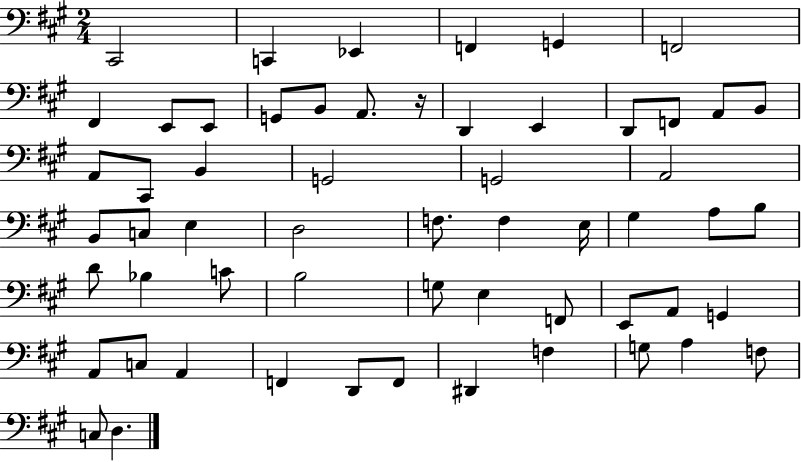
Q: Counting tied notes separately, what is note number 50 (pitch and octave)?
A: F2